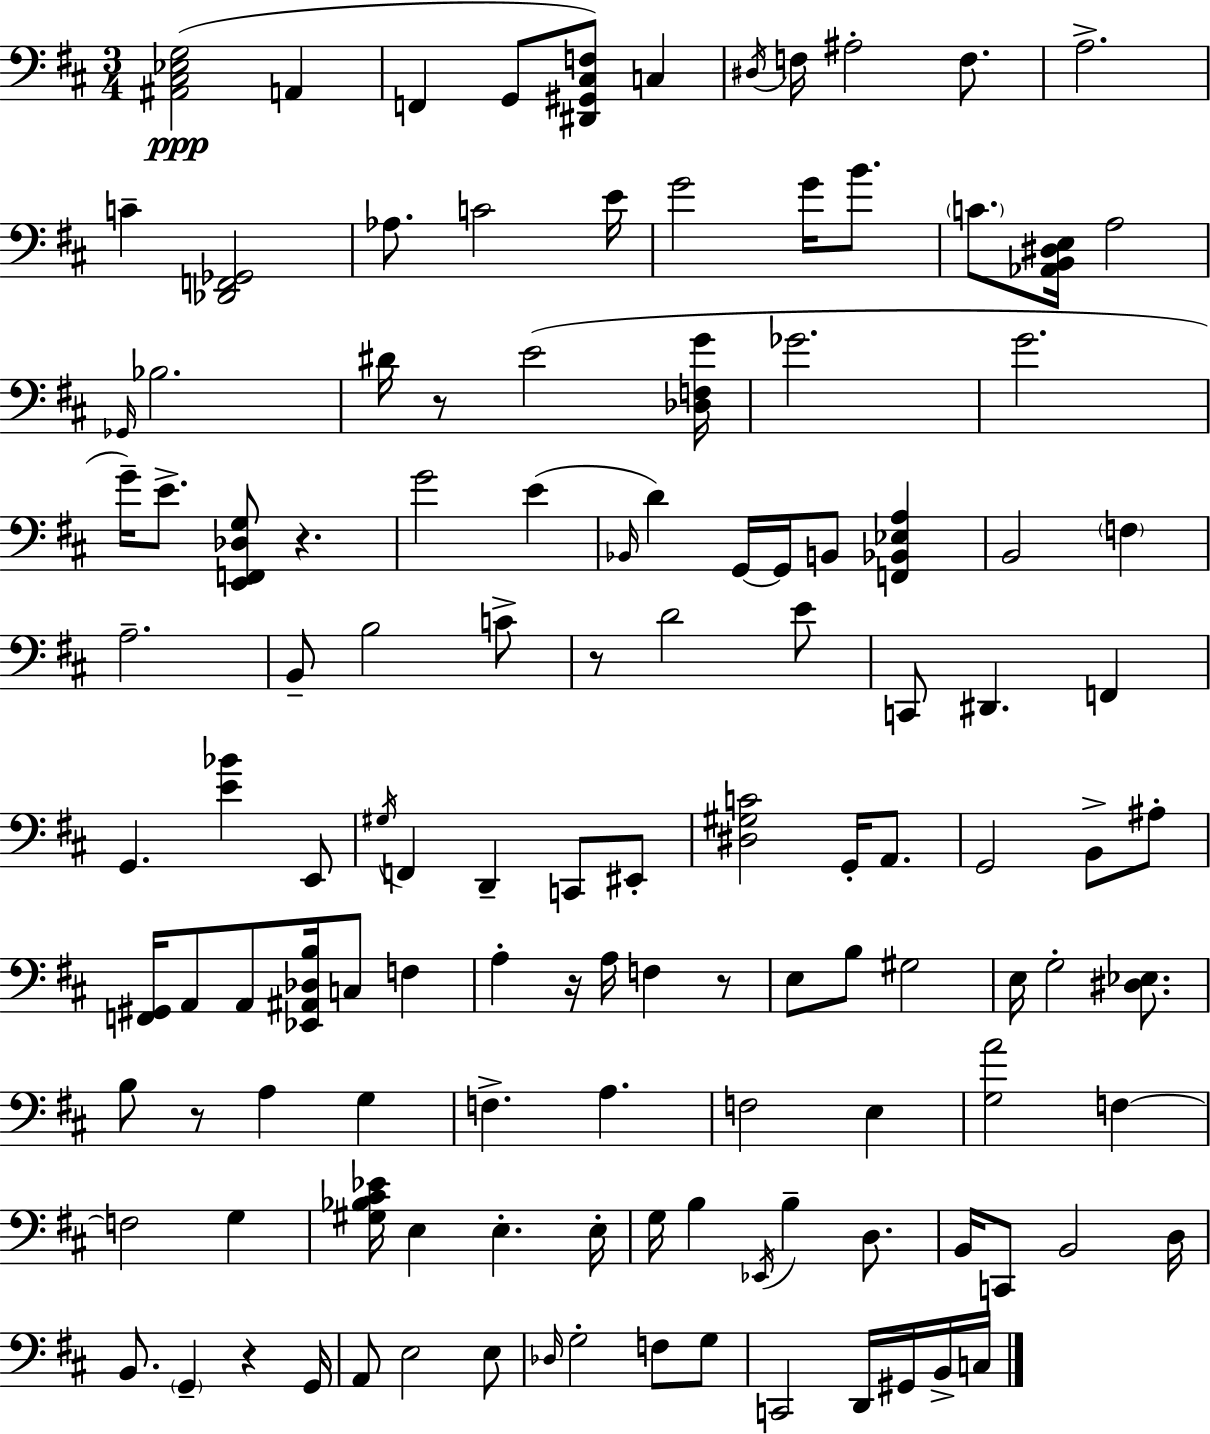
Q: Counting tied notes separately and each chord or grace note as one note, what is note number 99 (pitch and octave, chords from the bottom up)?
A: B3